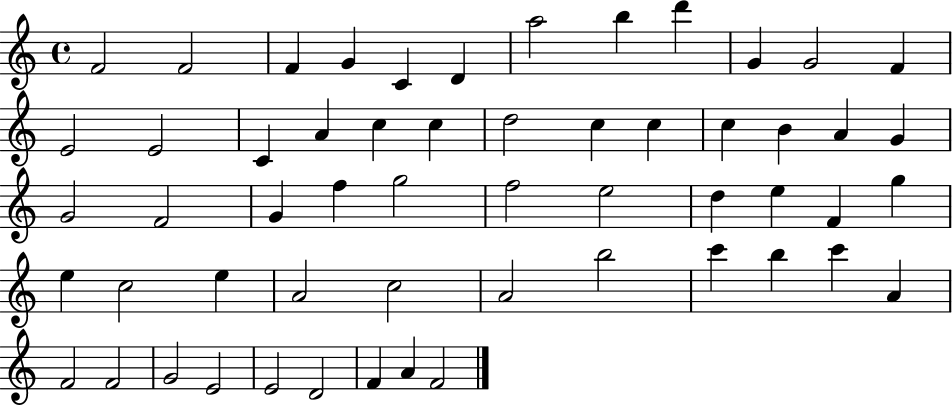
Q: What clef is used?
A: treble